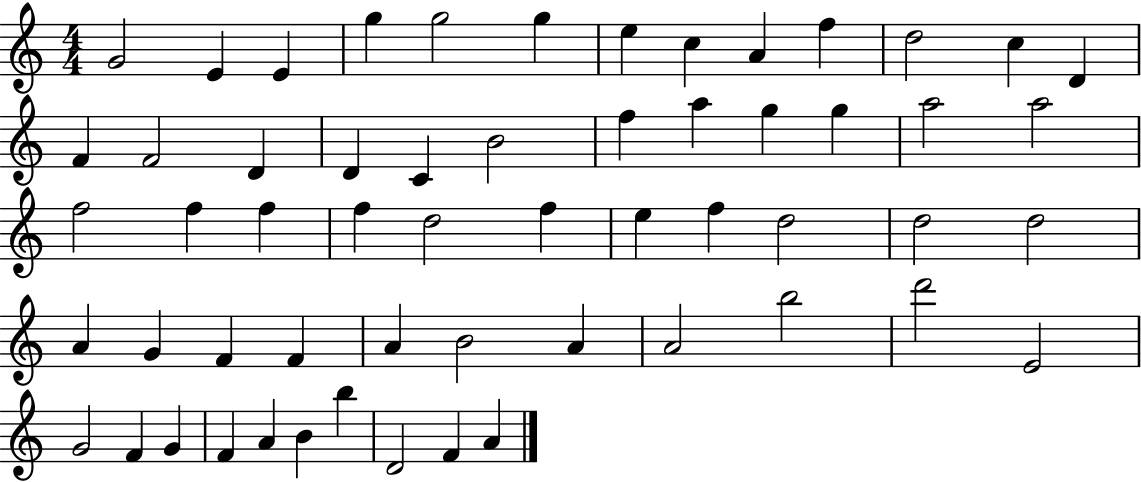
X:1
T:
M:4/4
L:1/8
K:C
G4 E2 E2 | g2 g4 g2 | e2 c2 A2 f2 | d4 c2 D2 |
F2 F4 D2 | D2 C2 B4 | f2 a2 g2 g2 | a4 a4 |
f4 f2 f2 | f2 d4 f2 | e2 f2 d4 | d4 d4 |
A2 G2 F2 F2 | A2 B4 A2 | A4 b4 | d'4 E4 |
G4 F2 G2 | F2 A2 B2 b2 | D4 F2 A2 |]